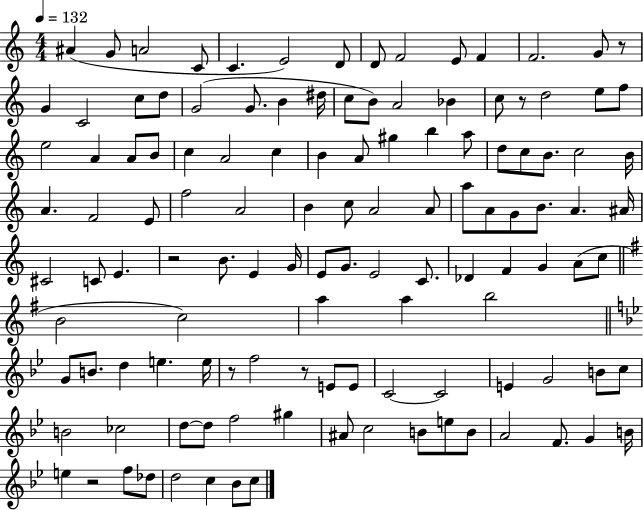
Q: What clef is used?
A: treble